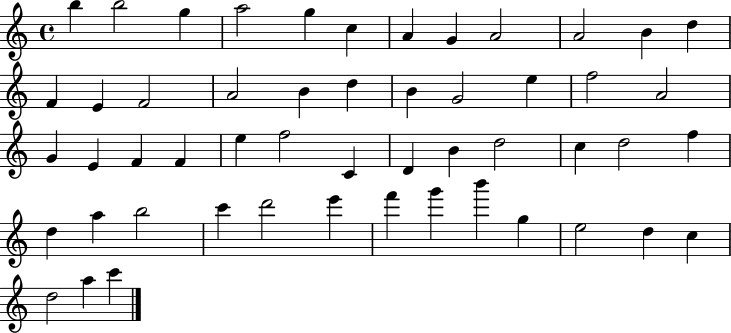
{
  \clef treble
  \time 4/4
  \defaultTimeSignature
  \key c \major
  b''4 b''2 g''4 | a''2 g''4 c''4 | a'4 g'4 a'2 | a'2 b'4 d''4 | \break f'4 e'4 f'2 | a'2 b'4 d''4 | b'4 g'2 e''4 | f''2 a'2 | \break g'4 e'4 f'4 f'4 | e''4 f''2 c'4 | d'4 b'4 d''2 | c''4 d''2 f''4 | \break d''4 a''4 b''2 | c'''4 d'''2 e'''4 | f'''4 g'''4 b'''4 g''4 | e''2 d''4 c''4 | \break d''2 a''4 c'''4 | \bar "|."
}